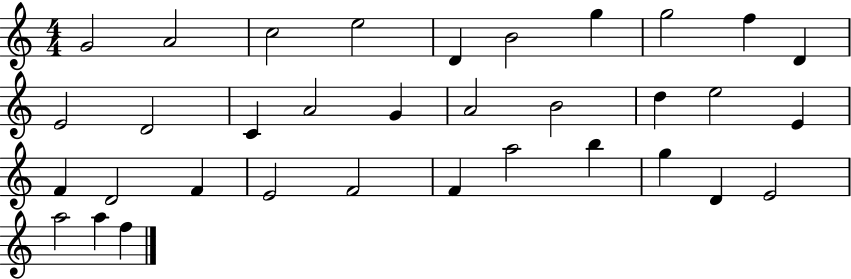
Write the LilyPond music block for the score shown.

{
  \clef treble
  \numericTimeSignature
  \time 4/4
  \key c \major
  g'2 a'2 | c''2 e''2 | d'4 b'2 g''4 | g''2 f''4 d'4 | \break e'2 d'2 | c'4 a'2 g'4 | a'2 b'2 | d''4 e''2 e'4 | \break f'4 d'2 f'4 | e'2 f'2 | f'4 a''2 b''4 | g''4 d'4 e'2 | \break a''2 a''4 f''4 | \bar "|."
}